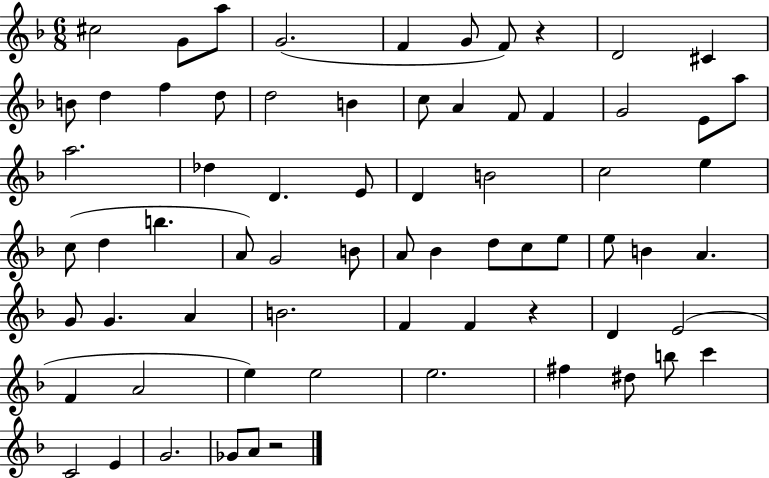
X:1
T:
M:6/8
L:1/8
K:F
^c4 G a | (G6 | F2 G F) z2 | D4 ^C2 |
=B d2 f2 d | d4 =B2 | c A2 F F2 | G4 E a |
a6 | _d2 =D3 E | D2 =B4 | c4 e2 |
(c d2 =b3 | A) G4 =B | A B2 d c e | e =B2 A3 |
G G3 A2 | =B6 | F2 F2 z2 | D2 (E4 |
F2 A4 | e2) e4 | e6 | ^f2 ^d =b c'2 |
C4 E2 | G6 | _G A z4 |]